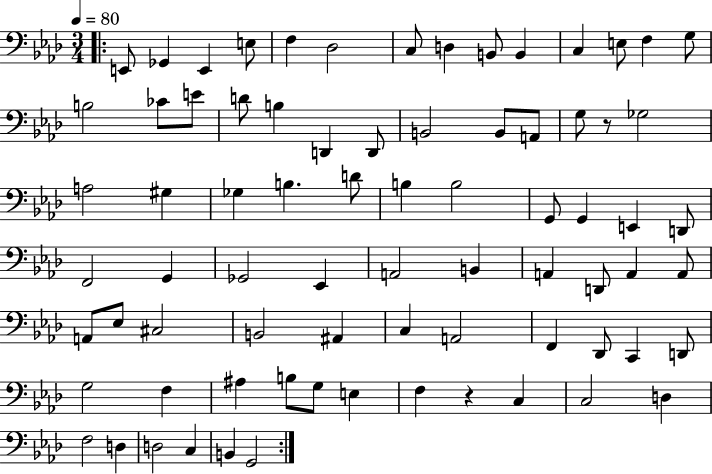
X:1
T:
M:3/4
L:1/8
Q:1/4=80
K:Ab clef=bass
|: =E,, _G,,2 =E,,2 =E, | F,2 D,4 | C, =D,2 =B,, =B,,2 | C,2 =E, F,2 G, |
=B,4 _C =E | =D =B,2 =D,,2 =D,, | =B,,4 =B,, =A,, | G, z _G,4 |
=A,4 ^G,2 | _G,2 =B,3 =D | =B,2 =B,4 | G,, G,,2 =E,,2 =D,, |
F,,4 G,,2 | _G,,4 E,,2 | =A,,4 =B,,2 | =A,,2 =D,, =A,,2 =A,, |
=A,, E, ^C,4 | =B,,4 ^A,,2 | C,2 =A,,4 | F,,2 D,, C,,2 =D,, |
G,4 F,2 | ^A,2 =B, G, =E,2 | F,2 z2 C,2 | C,4 =D,2 |
F,4 =D,2 | =D,4 C,2 | =B,,2 G,,4 :|